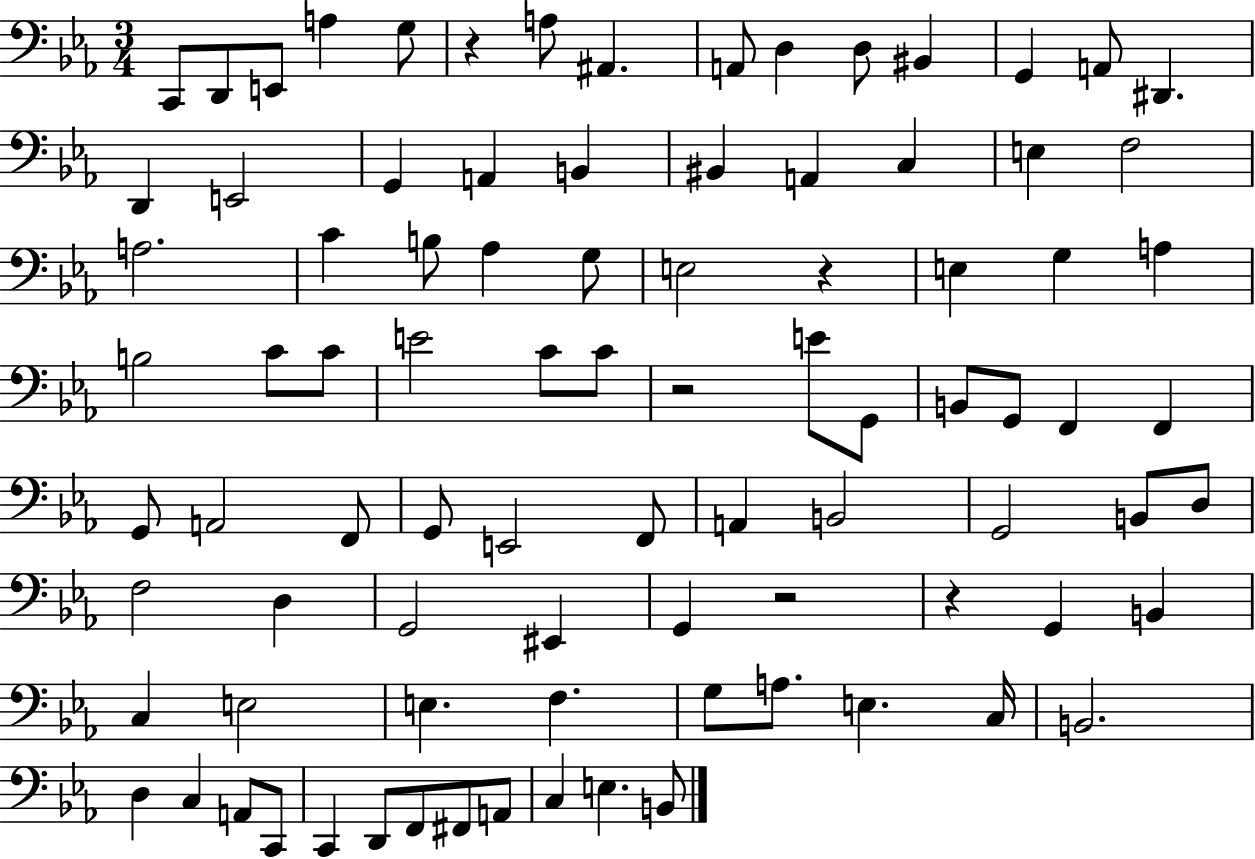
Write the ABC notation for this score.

X:1
T:
M:3/4
L:1/8
K:Eb clef=bass
C,, D,, =E,, =A,2 G, | z2 =A, ^A,,3 | =A,, D,2 D, ^B,,2 | G,,2 =A,, ^D,,3 |
D,,2 =E,,4 | G,,2 =A,,2 =B,,2 | ^B,,2 =A,,2 C,2 | =E,2 F,4 |
=A,6 | C2 =B, A,2 G, | =E,4 z2 | =E,2 G,2 =A,2 |
=B,4 C C | =E4 C C | z4 =E G,, | =B,, G,, F,,2 F,,2 |
G,, =A,,4 F,, | G,, =E,,4 F,, | =A,,2 =B,,4 | G,,4 =B,, D, |
F,4 D,2 | G,,4 ^E,,2 | G,,2 z4 | z2 G,,2 =B,,2 |
C,2 =E,4 | =E,3 F,3 | G, =A,3/2 =E,3 C,/2 | =B,,6 |
D,2 C,2 =A,, C,, | C,,2 D,, F,, ^F,, =A,, | C,2 =E,3 =B,, |]